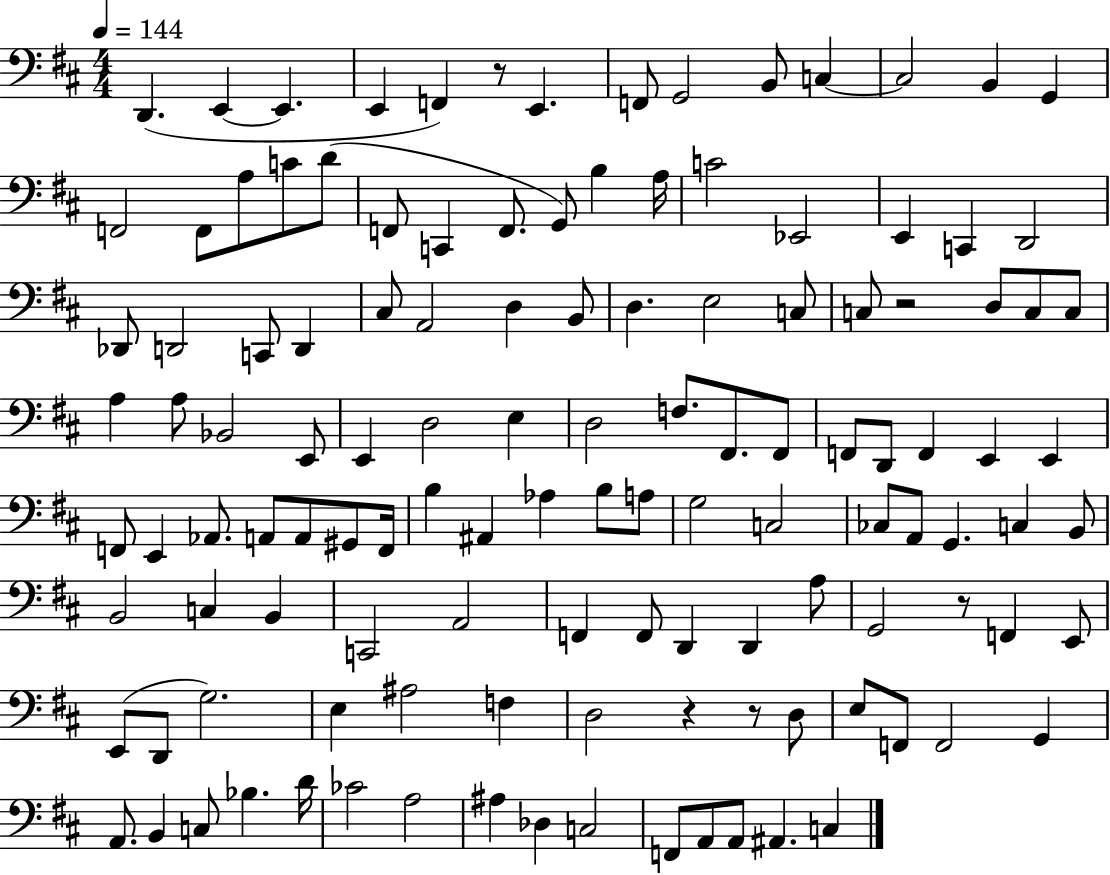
D2/q. E2/q E2/q. E2/q F2/q R/e E2/q. F2/e G2/h B2/e C3/q C3/h B2/q G2/q F2/h F2/e A3/e C4/e D4/e F2/e C2/q F2/e. G2/e B3/q A3/s C4/h Eb2/h E2/q C2/q D2/h Db2/e D2/h C2/e D2/q C#3/e A2/h D3/q B2/e D3/q. E3/h C3/e C3/e R/h D3/e C3/e C3/e A3/q A3/e Bb2/h E2/e E2/q D3/h E3/q D3/h F3/e. F#2/e. F#2/e F2/e D2/e F2/q E2/q E2/q F2/e E2/q Ab2/e. A2/e A2/e G#2/e F2/s B3/q A#2/q Ab3/q B3/e A3/e G3/h C3/h Cb3/e A2/e G2/q. C3/q B2/e B2/h C3/q B2/q C2/h A2/h F2/q F2/e D2/q D2/q A3/e G2/h R/e F2/q E2/e E2/e D2/e G3/h. E3/q A#3/h F3/q D3/h R/q R/e D3/e E3/e F2/e F2/h G2/q A2/e. B2/q C3/e Bb3/q. D4/s Cb4/h A3/h A#3/q Db3/q C3/h F2/e A2/e A2/e A#2/q. C3/q